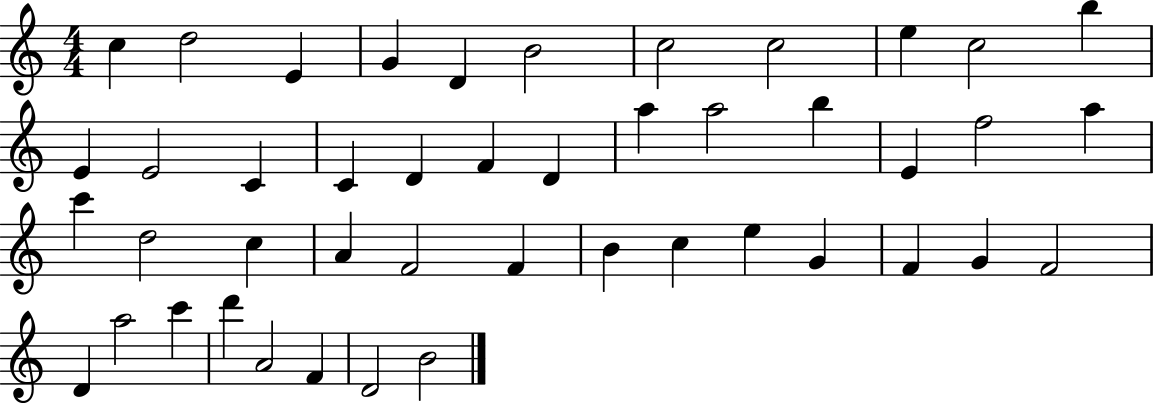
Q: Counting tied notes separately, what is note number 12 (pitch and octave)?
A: E4